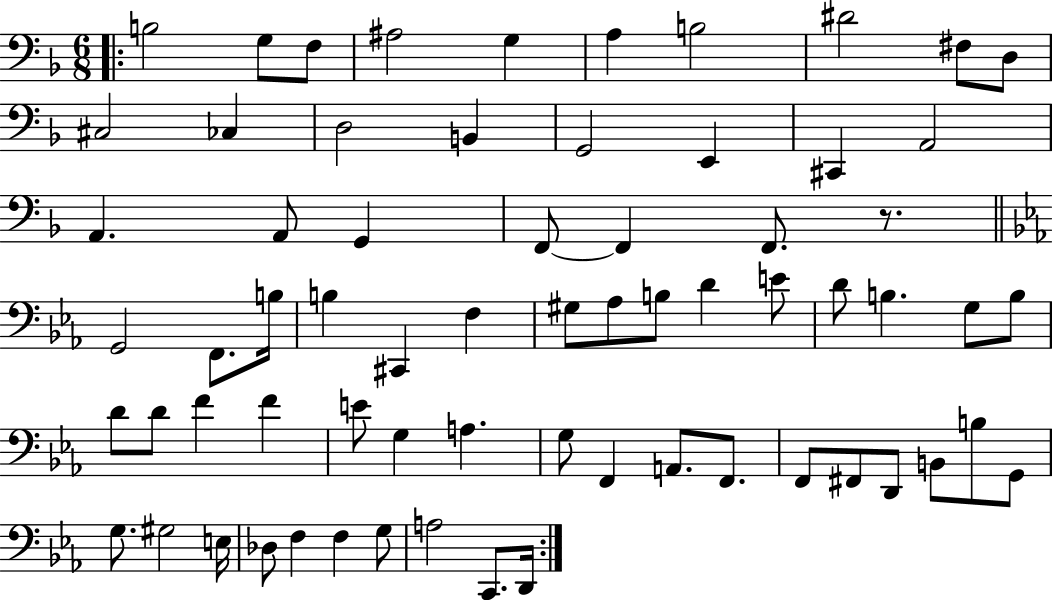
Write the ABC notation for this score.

X:1
T:
M:6/8
L:1/8
K:F clef=bass
|: =B,4 G, F, | ^A,4 G,2 | A,2 =B,4 | ^D4 ^F, =D, |
^C,4 _C,2 | D,4 =B,,2 | G,,4 E,,2 | ^C,,2 A,,4 |
A,,3 A,, G,,2 | F,,- F,,2 F,,3/2 z3/2 ||
K:Eb clef=bass
G,,4 F,,3/2 =B,/2 | =B,2 ^C,,2 F,2 | ^G, A, =B, D2 =E | D =B,3 G, =B, |
D D F2 F2 | =E G,2 =A,3 | G, F,,2 =A,,3/2 F,,3/2 | F,, ^F,, D,, =B,, =B, G,, |
G,3/2 ^G,4 =E,/2 | _D, F,2 F,2 G, | =A,4 C,,3/2 D,,/2 :|